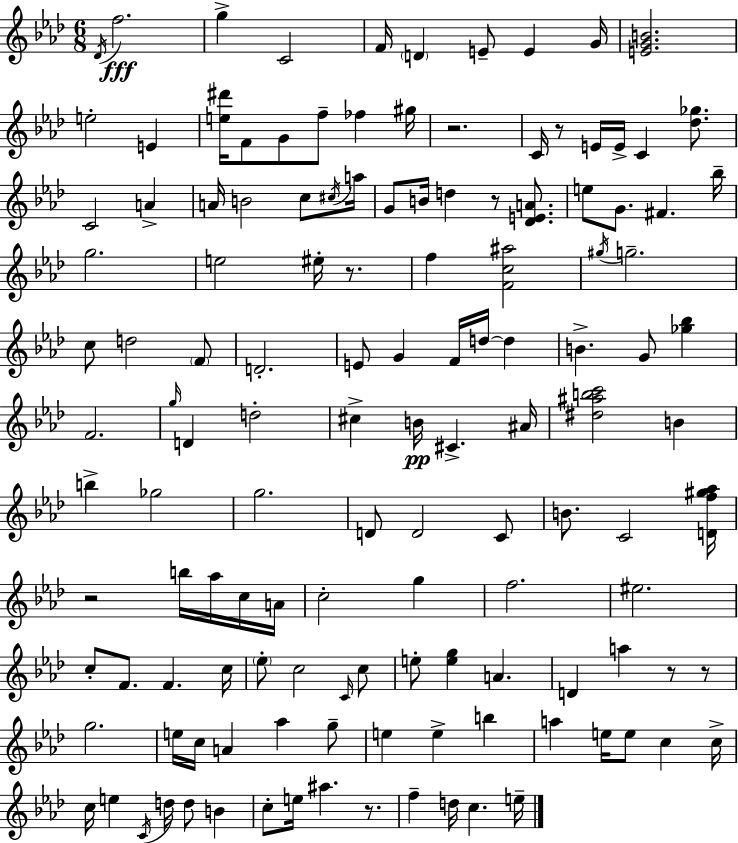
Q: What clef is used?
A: treble